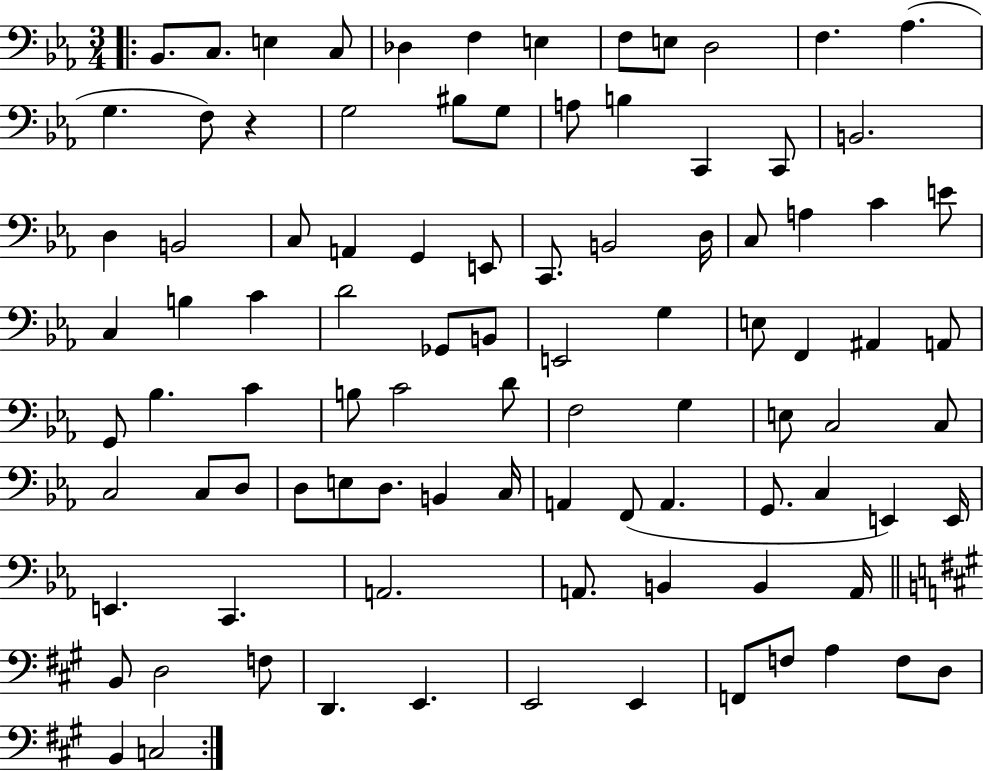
Bb2/e. C3/e. E3/q C3/e Db3/q F3/q E3/q F3/e E3/e D3/h F3/q. Ab3/q. G3/q. F3/e R/q G3/h B#3/e G3/e A3/e B3/q C2/q C2/e B2/h. D3/q B2/h C3/e A2/q G2/q E2/e C2/e. B2/h D3/s C3/e A3/q C4/q E4/e C3/q B3/q C4/q D4/h Gb2/e B2/e E2/h G3/q E3/e F2/q A#2/q A2/e G2/e Bb3/q. C4/q B3/e C4/h D4/e F3/h G3/q E3/e C3/h C3/e C3/h C3/e D3/e D3/e E3/e D3/e. B2/q C3/s A2/q F2/e A2/q. G2/e. C3/q E2/q E2/s E2/q. C2/q. A2/h. A2/e. B2/q B2/q A2/s B2/e D3/h F3/e D2/q. E2/q. E2/h E2/q F2/e F3/e A3/q F3/e D3/e B2/q C3/h